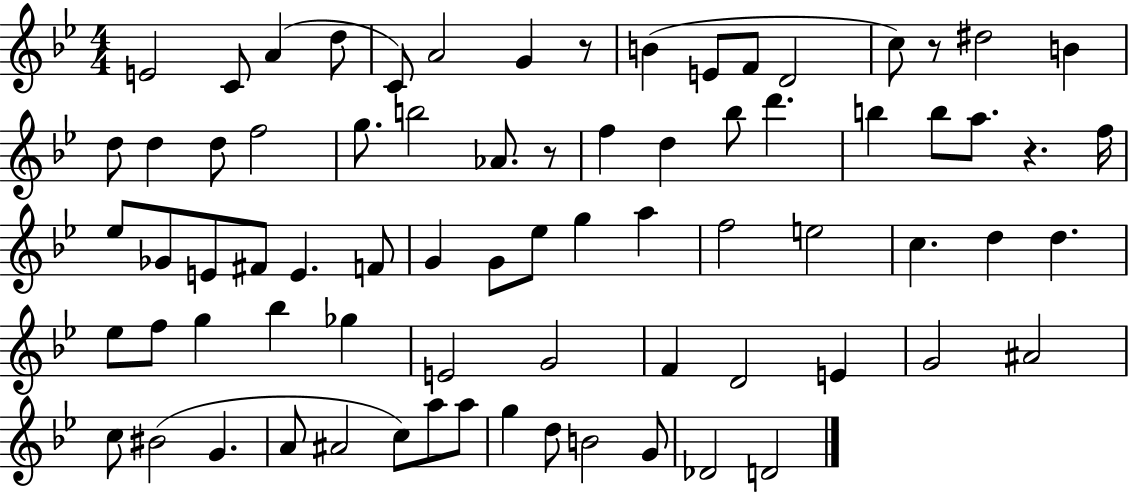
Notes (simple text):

E4/h C4/e A4/q D5/e C4/e A4/h G4/q R/e B4/q E4/e F4/e D4/h C5/e R/e D#5/h B4/q D5/e D5/q D5/e F5/h G5/e. B5/h Ab4/e. R/e F5/q D5/q Bb5/e D6/q. B5/q B5/e A5/e. R/q. F5/s Eb5/e Gb4/e E4/e F#4/e E4/q. F4/e G4/q G4/e Eb5/e G5/q A5/q F5/h E5/h C5/q. D5/q D5/q. Eb5/e F5/e G5/q Bb5/q Gb5/q E4/h G4/h F4/q D4/h E4/q G4/h A#4/h C5/e B#4/h G4/q. A4/e A#4/h C5/e A5/e A5/e G5/q D5/e B4/h G4/e Db4/h D4/h